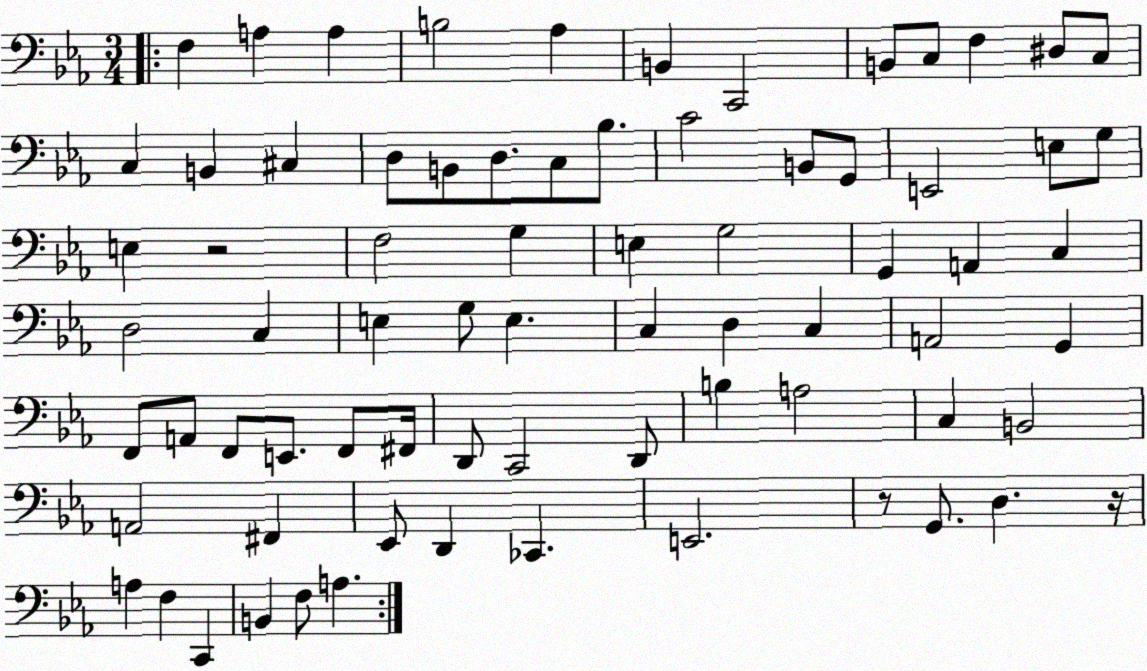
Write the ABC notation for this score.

X:1
T:
M:3/4
L:1/8
K:Eb clef=bass
|: F,2 =A,2 =A,2 | =B,4 A,2 | =B,,2 C,,4 | =B,, C, F,2 ^D, C, |
C,2 =B,,2 ^C,2 | D, =B,, D,3/2 C, _B,3/2 | C4 =B,, G,, | =E,,4 =E, G, |
=E,2 z4 | F,4 G,2 | =E,2 G,4 | G,,2 =A,,2 C,2 |
D,4 C,2 | =E,2 G, =E,3 | C,2 D,2 C,2 | =A,,4 G,,2 |
F,, =A,, F,, =E,,3/2 F,, ^F,,/2 | D,, C,,4 D,, | =B,2 =A,4 | C,2 =B,,4 |
=A,,4 ^F,,2 | E,, D,,2 _C,,3 | =E,,6 | z G,,3/2 D,3 z/2 |
=A,2 F,2 C,,2 | =B,,2 F, =A,3 :|